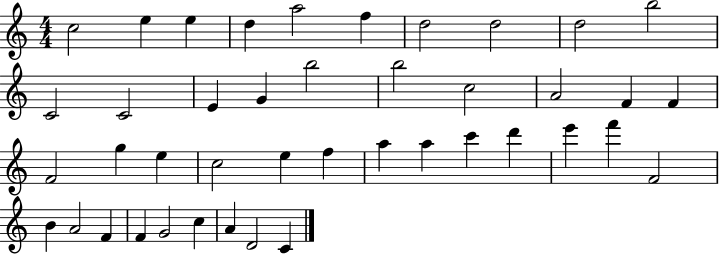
{
  \clef treble
  \numericTimeSignature
  \time 4/4
  \key c \major
  c''2 e''4 e''4 | d''4 a''2 f''4 | d''2 d''2 | d''2 b''2 | \break c'2 c'2 | e'4 g'4 b''2 | b''2 c''2 | a'2 f'4 f'4 | \break f'2 g''4 e''4 | c''2 e''4 f''4 | a''4 a''4 c'''4 d'''4 | e'''4 f'''4 f'2 | \break b'4 a'2 f'4 | f'4 g'2 c''4 | a'4 d'2 c'4 | \bar "|."
}